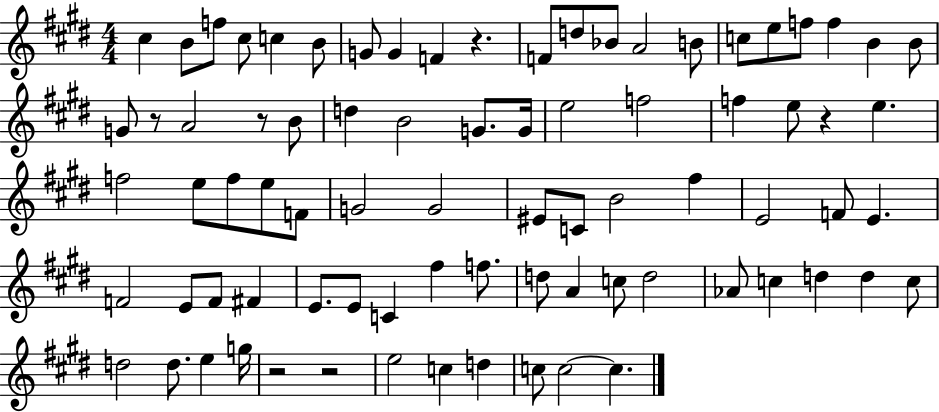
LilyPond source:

{
  \clef treble
  \numericTimeSignature
  \time 4/4
  \key e \major
  cis''4 b'8 f''8 cis''8 c''4 b'8 | g'8 g'4 f'4 r4. | f'8 d''8 bes'8 a'2 b'8 | c''8 e''8 f''8 f''4 b'4 b'8 | \break g'8 r8 a'2 r8 b'8 | d''4 b'2 g'8. g'16 | e''2 f''2 | f''4 e''8 r4 e''4. | \break f''2 e''8 f''8 e''8 f'8 | g'2 g'2 | eis'8 c'8 b'2 fis''4 | e'2 f'8 e'4. | \break f'2 e'8 f'8 fis'4 | e'8. e'8 c'4 fis''4 f''8. | d''8 a'4 c''8 d''2 | aes'8 c''4 d''4 d''4 c''8 | \break d''2 d''8. e''4 g''16 | r2 r2 | e''2 c''4 d''4 | c''8 c''2~ c''4. | \break \bar "|."
}